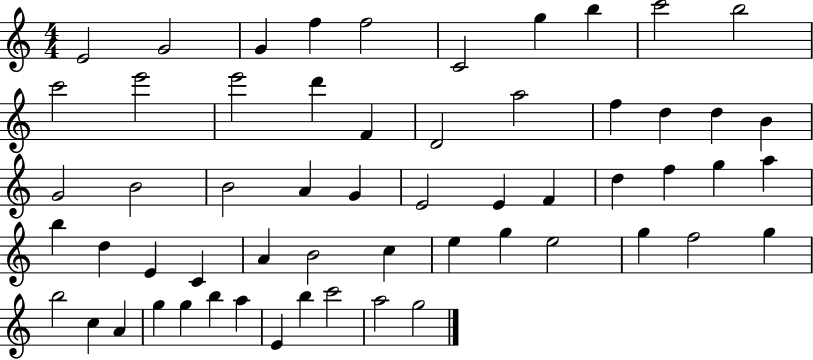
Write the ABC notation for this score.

X:1
T:
M:4/4
L:1/8
K:C
E4 G4 | G2 f2 f4 | C4 g2 b2 | c'4 b4 |
c'4 e'4 | e'4 d'2 F2 | D4 a4 | f2 d2 d2 B2 |
G4 B4 | B4 A2 G2 | E4 E2 F2 | d2 f2 g2 a2 |
b2 d2 E2 C2 | A2 B4 c2 | e2 g2 e4 | g2 f4 g2 |
b4 c2 A2 | g2 g2 b2 a2 | E2 b2 c'4 | a4 g4 |]